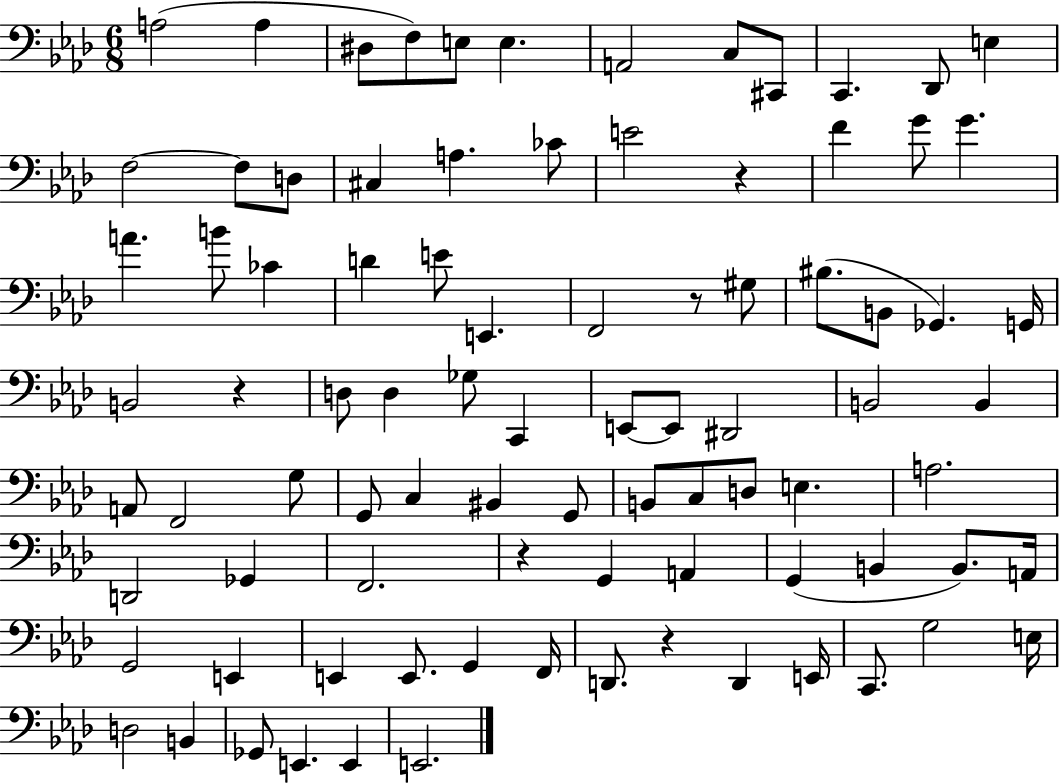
A3/h A3/q D#3/e F3/e E3/e E3/q. A2/h C3/e C#2/e C2/q. Db2/e E3/q F3/h F3/e D3/e C#3/q A3/q. Cb4/e E4/h R/q F4/q G4/e G4/q. A4/q. B4/e Cb4/q D4/q E4/e E2/q. F2/h R/e G#3/e B#3/e. B2/e Gb2/q. G2/s B2/h R/q D3/e D3/q Gb3/e C2/q E2/e E2/e D#2/h B2/h B2/q A2/e F2/h G3/e G2/e C3/q B#2/q G2/e B2/e C3/e D3/e E3/q. A3/h. D2/h Gb2/q F2/h. R/q G2/q A2/q G2/q B2/q B2/e. A2/s G2/h E2/q E2/q E2/e. G2/q F2/s D2/e. R/q D2/q E2/s C2/e. G3/h E3/s D3/h B2/q Gb2/e E2/q. E2/q E2/h.